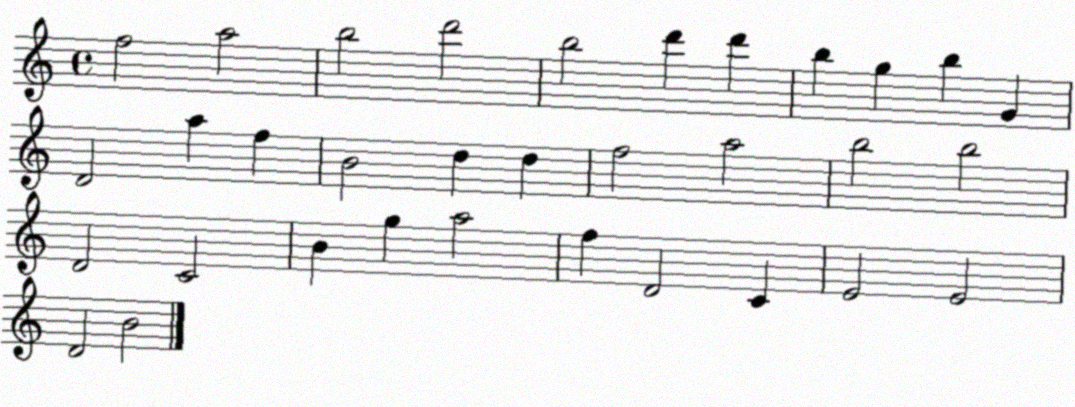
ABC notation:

X:1
T:
M:C
L:1/8
K:C
f4 a4 | b4 d'4 | b4 d'2 d'2 | b2 g2 b2 G2 |
D4 a2 f2 | B4 d2 d2 | f4 a4 | b4 b4 |
D4 C4 | B2 g2 a4 | f2 D4 C2 | E4 E4 |
D4 B4 |]